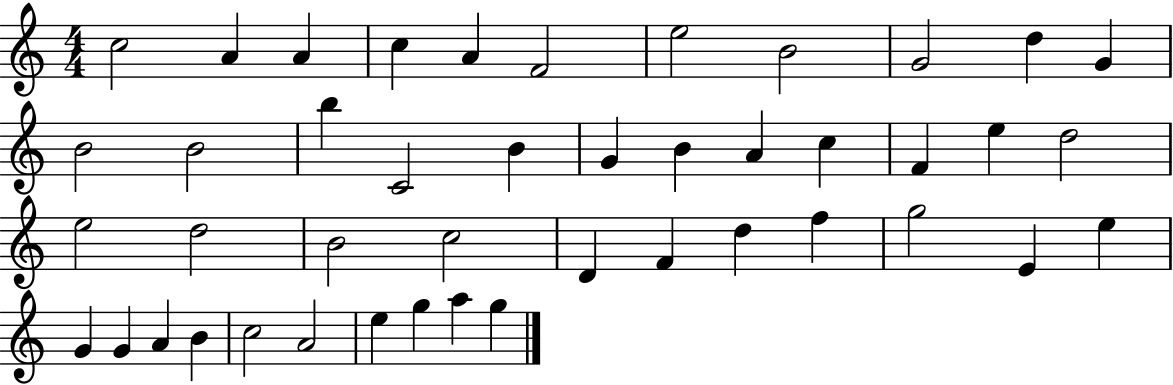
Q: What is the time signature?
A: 4/4